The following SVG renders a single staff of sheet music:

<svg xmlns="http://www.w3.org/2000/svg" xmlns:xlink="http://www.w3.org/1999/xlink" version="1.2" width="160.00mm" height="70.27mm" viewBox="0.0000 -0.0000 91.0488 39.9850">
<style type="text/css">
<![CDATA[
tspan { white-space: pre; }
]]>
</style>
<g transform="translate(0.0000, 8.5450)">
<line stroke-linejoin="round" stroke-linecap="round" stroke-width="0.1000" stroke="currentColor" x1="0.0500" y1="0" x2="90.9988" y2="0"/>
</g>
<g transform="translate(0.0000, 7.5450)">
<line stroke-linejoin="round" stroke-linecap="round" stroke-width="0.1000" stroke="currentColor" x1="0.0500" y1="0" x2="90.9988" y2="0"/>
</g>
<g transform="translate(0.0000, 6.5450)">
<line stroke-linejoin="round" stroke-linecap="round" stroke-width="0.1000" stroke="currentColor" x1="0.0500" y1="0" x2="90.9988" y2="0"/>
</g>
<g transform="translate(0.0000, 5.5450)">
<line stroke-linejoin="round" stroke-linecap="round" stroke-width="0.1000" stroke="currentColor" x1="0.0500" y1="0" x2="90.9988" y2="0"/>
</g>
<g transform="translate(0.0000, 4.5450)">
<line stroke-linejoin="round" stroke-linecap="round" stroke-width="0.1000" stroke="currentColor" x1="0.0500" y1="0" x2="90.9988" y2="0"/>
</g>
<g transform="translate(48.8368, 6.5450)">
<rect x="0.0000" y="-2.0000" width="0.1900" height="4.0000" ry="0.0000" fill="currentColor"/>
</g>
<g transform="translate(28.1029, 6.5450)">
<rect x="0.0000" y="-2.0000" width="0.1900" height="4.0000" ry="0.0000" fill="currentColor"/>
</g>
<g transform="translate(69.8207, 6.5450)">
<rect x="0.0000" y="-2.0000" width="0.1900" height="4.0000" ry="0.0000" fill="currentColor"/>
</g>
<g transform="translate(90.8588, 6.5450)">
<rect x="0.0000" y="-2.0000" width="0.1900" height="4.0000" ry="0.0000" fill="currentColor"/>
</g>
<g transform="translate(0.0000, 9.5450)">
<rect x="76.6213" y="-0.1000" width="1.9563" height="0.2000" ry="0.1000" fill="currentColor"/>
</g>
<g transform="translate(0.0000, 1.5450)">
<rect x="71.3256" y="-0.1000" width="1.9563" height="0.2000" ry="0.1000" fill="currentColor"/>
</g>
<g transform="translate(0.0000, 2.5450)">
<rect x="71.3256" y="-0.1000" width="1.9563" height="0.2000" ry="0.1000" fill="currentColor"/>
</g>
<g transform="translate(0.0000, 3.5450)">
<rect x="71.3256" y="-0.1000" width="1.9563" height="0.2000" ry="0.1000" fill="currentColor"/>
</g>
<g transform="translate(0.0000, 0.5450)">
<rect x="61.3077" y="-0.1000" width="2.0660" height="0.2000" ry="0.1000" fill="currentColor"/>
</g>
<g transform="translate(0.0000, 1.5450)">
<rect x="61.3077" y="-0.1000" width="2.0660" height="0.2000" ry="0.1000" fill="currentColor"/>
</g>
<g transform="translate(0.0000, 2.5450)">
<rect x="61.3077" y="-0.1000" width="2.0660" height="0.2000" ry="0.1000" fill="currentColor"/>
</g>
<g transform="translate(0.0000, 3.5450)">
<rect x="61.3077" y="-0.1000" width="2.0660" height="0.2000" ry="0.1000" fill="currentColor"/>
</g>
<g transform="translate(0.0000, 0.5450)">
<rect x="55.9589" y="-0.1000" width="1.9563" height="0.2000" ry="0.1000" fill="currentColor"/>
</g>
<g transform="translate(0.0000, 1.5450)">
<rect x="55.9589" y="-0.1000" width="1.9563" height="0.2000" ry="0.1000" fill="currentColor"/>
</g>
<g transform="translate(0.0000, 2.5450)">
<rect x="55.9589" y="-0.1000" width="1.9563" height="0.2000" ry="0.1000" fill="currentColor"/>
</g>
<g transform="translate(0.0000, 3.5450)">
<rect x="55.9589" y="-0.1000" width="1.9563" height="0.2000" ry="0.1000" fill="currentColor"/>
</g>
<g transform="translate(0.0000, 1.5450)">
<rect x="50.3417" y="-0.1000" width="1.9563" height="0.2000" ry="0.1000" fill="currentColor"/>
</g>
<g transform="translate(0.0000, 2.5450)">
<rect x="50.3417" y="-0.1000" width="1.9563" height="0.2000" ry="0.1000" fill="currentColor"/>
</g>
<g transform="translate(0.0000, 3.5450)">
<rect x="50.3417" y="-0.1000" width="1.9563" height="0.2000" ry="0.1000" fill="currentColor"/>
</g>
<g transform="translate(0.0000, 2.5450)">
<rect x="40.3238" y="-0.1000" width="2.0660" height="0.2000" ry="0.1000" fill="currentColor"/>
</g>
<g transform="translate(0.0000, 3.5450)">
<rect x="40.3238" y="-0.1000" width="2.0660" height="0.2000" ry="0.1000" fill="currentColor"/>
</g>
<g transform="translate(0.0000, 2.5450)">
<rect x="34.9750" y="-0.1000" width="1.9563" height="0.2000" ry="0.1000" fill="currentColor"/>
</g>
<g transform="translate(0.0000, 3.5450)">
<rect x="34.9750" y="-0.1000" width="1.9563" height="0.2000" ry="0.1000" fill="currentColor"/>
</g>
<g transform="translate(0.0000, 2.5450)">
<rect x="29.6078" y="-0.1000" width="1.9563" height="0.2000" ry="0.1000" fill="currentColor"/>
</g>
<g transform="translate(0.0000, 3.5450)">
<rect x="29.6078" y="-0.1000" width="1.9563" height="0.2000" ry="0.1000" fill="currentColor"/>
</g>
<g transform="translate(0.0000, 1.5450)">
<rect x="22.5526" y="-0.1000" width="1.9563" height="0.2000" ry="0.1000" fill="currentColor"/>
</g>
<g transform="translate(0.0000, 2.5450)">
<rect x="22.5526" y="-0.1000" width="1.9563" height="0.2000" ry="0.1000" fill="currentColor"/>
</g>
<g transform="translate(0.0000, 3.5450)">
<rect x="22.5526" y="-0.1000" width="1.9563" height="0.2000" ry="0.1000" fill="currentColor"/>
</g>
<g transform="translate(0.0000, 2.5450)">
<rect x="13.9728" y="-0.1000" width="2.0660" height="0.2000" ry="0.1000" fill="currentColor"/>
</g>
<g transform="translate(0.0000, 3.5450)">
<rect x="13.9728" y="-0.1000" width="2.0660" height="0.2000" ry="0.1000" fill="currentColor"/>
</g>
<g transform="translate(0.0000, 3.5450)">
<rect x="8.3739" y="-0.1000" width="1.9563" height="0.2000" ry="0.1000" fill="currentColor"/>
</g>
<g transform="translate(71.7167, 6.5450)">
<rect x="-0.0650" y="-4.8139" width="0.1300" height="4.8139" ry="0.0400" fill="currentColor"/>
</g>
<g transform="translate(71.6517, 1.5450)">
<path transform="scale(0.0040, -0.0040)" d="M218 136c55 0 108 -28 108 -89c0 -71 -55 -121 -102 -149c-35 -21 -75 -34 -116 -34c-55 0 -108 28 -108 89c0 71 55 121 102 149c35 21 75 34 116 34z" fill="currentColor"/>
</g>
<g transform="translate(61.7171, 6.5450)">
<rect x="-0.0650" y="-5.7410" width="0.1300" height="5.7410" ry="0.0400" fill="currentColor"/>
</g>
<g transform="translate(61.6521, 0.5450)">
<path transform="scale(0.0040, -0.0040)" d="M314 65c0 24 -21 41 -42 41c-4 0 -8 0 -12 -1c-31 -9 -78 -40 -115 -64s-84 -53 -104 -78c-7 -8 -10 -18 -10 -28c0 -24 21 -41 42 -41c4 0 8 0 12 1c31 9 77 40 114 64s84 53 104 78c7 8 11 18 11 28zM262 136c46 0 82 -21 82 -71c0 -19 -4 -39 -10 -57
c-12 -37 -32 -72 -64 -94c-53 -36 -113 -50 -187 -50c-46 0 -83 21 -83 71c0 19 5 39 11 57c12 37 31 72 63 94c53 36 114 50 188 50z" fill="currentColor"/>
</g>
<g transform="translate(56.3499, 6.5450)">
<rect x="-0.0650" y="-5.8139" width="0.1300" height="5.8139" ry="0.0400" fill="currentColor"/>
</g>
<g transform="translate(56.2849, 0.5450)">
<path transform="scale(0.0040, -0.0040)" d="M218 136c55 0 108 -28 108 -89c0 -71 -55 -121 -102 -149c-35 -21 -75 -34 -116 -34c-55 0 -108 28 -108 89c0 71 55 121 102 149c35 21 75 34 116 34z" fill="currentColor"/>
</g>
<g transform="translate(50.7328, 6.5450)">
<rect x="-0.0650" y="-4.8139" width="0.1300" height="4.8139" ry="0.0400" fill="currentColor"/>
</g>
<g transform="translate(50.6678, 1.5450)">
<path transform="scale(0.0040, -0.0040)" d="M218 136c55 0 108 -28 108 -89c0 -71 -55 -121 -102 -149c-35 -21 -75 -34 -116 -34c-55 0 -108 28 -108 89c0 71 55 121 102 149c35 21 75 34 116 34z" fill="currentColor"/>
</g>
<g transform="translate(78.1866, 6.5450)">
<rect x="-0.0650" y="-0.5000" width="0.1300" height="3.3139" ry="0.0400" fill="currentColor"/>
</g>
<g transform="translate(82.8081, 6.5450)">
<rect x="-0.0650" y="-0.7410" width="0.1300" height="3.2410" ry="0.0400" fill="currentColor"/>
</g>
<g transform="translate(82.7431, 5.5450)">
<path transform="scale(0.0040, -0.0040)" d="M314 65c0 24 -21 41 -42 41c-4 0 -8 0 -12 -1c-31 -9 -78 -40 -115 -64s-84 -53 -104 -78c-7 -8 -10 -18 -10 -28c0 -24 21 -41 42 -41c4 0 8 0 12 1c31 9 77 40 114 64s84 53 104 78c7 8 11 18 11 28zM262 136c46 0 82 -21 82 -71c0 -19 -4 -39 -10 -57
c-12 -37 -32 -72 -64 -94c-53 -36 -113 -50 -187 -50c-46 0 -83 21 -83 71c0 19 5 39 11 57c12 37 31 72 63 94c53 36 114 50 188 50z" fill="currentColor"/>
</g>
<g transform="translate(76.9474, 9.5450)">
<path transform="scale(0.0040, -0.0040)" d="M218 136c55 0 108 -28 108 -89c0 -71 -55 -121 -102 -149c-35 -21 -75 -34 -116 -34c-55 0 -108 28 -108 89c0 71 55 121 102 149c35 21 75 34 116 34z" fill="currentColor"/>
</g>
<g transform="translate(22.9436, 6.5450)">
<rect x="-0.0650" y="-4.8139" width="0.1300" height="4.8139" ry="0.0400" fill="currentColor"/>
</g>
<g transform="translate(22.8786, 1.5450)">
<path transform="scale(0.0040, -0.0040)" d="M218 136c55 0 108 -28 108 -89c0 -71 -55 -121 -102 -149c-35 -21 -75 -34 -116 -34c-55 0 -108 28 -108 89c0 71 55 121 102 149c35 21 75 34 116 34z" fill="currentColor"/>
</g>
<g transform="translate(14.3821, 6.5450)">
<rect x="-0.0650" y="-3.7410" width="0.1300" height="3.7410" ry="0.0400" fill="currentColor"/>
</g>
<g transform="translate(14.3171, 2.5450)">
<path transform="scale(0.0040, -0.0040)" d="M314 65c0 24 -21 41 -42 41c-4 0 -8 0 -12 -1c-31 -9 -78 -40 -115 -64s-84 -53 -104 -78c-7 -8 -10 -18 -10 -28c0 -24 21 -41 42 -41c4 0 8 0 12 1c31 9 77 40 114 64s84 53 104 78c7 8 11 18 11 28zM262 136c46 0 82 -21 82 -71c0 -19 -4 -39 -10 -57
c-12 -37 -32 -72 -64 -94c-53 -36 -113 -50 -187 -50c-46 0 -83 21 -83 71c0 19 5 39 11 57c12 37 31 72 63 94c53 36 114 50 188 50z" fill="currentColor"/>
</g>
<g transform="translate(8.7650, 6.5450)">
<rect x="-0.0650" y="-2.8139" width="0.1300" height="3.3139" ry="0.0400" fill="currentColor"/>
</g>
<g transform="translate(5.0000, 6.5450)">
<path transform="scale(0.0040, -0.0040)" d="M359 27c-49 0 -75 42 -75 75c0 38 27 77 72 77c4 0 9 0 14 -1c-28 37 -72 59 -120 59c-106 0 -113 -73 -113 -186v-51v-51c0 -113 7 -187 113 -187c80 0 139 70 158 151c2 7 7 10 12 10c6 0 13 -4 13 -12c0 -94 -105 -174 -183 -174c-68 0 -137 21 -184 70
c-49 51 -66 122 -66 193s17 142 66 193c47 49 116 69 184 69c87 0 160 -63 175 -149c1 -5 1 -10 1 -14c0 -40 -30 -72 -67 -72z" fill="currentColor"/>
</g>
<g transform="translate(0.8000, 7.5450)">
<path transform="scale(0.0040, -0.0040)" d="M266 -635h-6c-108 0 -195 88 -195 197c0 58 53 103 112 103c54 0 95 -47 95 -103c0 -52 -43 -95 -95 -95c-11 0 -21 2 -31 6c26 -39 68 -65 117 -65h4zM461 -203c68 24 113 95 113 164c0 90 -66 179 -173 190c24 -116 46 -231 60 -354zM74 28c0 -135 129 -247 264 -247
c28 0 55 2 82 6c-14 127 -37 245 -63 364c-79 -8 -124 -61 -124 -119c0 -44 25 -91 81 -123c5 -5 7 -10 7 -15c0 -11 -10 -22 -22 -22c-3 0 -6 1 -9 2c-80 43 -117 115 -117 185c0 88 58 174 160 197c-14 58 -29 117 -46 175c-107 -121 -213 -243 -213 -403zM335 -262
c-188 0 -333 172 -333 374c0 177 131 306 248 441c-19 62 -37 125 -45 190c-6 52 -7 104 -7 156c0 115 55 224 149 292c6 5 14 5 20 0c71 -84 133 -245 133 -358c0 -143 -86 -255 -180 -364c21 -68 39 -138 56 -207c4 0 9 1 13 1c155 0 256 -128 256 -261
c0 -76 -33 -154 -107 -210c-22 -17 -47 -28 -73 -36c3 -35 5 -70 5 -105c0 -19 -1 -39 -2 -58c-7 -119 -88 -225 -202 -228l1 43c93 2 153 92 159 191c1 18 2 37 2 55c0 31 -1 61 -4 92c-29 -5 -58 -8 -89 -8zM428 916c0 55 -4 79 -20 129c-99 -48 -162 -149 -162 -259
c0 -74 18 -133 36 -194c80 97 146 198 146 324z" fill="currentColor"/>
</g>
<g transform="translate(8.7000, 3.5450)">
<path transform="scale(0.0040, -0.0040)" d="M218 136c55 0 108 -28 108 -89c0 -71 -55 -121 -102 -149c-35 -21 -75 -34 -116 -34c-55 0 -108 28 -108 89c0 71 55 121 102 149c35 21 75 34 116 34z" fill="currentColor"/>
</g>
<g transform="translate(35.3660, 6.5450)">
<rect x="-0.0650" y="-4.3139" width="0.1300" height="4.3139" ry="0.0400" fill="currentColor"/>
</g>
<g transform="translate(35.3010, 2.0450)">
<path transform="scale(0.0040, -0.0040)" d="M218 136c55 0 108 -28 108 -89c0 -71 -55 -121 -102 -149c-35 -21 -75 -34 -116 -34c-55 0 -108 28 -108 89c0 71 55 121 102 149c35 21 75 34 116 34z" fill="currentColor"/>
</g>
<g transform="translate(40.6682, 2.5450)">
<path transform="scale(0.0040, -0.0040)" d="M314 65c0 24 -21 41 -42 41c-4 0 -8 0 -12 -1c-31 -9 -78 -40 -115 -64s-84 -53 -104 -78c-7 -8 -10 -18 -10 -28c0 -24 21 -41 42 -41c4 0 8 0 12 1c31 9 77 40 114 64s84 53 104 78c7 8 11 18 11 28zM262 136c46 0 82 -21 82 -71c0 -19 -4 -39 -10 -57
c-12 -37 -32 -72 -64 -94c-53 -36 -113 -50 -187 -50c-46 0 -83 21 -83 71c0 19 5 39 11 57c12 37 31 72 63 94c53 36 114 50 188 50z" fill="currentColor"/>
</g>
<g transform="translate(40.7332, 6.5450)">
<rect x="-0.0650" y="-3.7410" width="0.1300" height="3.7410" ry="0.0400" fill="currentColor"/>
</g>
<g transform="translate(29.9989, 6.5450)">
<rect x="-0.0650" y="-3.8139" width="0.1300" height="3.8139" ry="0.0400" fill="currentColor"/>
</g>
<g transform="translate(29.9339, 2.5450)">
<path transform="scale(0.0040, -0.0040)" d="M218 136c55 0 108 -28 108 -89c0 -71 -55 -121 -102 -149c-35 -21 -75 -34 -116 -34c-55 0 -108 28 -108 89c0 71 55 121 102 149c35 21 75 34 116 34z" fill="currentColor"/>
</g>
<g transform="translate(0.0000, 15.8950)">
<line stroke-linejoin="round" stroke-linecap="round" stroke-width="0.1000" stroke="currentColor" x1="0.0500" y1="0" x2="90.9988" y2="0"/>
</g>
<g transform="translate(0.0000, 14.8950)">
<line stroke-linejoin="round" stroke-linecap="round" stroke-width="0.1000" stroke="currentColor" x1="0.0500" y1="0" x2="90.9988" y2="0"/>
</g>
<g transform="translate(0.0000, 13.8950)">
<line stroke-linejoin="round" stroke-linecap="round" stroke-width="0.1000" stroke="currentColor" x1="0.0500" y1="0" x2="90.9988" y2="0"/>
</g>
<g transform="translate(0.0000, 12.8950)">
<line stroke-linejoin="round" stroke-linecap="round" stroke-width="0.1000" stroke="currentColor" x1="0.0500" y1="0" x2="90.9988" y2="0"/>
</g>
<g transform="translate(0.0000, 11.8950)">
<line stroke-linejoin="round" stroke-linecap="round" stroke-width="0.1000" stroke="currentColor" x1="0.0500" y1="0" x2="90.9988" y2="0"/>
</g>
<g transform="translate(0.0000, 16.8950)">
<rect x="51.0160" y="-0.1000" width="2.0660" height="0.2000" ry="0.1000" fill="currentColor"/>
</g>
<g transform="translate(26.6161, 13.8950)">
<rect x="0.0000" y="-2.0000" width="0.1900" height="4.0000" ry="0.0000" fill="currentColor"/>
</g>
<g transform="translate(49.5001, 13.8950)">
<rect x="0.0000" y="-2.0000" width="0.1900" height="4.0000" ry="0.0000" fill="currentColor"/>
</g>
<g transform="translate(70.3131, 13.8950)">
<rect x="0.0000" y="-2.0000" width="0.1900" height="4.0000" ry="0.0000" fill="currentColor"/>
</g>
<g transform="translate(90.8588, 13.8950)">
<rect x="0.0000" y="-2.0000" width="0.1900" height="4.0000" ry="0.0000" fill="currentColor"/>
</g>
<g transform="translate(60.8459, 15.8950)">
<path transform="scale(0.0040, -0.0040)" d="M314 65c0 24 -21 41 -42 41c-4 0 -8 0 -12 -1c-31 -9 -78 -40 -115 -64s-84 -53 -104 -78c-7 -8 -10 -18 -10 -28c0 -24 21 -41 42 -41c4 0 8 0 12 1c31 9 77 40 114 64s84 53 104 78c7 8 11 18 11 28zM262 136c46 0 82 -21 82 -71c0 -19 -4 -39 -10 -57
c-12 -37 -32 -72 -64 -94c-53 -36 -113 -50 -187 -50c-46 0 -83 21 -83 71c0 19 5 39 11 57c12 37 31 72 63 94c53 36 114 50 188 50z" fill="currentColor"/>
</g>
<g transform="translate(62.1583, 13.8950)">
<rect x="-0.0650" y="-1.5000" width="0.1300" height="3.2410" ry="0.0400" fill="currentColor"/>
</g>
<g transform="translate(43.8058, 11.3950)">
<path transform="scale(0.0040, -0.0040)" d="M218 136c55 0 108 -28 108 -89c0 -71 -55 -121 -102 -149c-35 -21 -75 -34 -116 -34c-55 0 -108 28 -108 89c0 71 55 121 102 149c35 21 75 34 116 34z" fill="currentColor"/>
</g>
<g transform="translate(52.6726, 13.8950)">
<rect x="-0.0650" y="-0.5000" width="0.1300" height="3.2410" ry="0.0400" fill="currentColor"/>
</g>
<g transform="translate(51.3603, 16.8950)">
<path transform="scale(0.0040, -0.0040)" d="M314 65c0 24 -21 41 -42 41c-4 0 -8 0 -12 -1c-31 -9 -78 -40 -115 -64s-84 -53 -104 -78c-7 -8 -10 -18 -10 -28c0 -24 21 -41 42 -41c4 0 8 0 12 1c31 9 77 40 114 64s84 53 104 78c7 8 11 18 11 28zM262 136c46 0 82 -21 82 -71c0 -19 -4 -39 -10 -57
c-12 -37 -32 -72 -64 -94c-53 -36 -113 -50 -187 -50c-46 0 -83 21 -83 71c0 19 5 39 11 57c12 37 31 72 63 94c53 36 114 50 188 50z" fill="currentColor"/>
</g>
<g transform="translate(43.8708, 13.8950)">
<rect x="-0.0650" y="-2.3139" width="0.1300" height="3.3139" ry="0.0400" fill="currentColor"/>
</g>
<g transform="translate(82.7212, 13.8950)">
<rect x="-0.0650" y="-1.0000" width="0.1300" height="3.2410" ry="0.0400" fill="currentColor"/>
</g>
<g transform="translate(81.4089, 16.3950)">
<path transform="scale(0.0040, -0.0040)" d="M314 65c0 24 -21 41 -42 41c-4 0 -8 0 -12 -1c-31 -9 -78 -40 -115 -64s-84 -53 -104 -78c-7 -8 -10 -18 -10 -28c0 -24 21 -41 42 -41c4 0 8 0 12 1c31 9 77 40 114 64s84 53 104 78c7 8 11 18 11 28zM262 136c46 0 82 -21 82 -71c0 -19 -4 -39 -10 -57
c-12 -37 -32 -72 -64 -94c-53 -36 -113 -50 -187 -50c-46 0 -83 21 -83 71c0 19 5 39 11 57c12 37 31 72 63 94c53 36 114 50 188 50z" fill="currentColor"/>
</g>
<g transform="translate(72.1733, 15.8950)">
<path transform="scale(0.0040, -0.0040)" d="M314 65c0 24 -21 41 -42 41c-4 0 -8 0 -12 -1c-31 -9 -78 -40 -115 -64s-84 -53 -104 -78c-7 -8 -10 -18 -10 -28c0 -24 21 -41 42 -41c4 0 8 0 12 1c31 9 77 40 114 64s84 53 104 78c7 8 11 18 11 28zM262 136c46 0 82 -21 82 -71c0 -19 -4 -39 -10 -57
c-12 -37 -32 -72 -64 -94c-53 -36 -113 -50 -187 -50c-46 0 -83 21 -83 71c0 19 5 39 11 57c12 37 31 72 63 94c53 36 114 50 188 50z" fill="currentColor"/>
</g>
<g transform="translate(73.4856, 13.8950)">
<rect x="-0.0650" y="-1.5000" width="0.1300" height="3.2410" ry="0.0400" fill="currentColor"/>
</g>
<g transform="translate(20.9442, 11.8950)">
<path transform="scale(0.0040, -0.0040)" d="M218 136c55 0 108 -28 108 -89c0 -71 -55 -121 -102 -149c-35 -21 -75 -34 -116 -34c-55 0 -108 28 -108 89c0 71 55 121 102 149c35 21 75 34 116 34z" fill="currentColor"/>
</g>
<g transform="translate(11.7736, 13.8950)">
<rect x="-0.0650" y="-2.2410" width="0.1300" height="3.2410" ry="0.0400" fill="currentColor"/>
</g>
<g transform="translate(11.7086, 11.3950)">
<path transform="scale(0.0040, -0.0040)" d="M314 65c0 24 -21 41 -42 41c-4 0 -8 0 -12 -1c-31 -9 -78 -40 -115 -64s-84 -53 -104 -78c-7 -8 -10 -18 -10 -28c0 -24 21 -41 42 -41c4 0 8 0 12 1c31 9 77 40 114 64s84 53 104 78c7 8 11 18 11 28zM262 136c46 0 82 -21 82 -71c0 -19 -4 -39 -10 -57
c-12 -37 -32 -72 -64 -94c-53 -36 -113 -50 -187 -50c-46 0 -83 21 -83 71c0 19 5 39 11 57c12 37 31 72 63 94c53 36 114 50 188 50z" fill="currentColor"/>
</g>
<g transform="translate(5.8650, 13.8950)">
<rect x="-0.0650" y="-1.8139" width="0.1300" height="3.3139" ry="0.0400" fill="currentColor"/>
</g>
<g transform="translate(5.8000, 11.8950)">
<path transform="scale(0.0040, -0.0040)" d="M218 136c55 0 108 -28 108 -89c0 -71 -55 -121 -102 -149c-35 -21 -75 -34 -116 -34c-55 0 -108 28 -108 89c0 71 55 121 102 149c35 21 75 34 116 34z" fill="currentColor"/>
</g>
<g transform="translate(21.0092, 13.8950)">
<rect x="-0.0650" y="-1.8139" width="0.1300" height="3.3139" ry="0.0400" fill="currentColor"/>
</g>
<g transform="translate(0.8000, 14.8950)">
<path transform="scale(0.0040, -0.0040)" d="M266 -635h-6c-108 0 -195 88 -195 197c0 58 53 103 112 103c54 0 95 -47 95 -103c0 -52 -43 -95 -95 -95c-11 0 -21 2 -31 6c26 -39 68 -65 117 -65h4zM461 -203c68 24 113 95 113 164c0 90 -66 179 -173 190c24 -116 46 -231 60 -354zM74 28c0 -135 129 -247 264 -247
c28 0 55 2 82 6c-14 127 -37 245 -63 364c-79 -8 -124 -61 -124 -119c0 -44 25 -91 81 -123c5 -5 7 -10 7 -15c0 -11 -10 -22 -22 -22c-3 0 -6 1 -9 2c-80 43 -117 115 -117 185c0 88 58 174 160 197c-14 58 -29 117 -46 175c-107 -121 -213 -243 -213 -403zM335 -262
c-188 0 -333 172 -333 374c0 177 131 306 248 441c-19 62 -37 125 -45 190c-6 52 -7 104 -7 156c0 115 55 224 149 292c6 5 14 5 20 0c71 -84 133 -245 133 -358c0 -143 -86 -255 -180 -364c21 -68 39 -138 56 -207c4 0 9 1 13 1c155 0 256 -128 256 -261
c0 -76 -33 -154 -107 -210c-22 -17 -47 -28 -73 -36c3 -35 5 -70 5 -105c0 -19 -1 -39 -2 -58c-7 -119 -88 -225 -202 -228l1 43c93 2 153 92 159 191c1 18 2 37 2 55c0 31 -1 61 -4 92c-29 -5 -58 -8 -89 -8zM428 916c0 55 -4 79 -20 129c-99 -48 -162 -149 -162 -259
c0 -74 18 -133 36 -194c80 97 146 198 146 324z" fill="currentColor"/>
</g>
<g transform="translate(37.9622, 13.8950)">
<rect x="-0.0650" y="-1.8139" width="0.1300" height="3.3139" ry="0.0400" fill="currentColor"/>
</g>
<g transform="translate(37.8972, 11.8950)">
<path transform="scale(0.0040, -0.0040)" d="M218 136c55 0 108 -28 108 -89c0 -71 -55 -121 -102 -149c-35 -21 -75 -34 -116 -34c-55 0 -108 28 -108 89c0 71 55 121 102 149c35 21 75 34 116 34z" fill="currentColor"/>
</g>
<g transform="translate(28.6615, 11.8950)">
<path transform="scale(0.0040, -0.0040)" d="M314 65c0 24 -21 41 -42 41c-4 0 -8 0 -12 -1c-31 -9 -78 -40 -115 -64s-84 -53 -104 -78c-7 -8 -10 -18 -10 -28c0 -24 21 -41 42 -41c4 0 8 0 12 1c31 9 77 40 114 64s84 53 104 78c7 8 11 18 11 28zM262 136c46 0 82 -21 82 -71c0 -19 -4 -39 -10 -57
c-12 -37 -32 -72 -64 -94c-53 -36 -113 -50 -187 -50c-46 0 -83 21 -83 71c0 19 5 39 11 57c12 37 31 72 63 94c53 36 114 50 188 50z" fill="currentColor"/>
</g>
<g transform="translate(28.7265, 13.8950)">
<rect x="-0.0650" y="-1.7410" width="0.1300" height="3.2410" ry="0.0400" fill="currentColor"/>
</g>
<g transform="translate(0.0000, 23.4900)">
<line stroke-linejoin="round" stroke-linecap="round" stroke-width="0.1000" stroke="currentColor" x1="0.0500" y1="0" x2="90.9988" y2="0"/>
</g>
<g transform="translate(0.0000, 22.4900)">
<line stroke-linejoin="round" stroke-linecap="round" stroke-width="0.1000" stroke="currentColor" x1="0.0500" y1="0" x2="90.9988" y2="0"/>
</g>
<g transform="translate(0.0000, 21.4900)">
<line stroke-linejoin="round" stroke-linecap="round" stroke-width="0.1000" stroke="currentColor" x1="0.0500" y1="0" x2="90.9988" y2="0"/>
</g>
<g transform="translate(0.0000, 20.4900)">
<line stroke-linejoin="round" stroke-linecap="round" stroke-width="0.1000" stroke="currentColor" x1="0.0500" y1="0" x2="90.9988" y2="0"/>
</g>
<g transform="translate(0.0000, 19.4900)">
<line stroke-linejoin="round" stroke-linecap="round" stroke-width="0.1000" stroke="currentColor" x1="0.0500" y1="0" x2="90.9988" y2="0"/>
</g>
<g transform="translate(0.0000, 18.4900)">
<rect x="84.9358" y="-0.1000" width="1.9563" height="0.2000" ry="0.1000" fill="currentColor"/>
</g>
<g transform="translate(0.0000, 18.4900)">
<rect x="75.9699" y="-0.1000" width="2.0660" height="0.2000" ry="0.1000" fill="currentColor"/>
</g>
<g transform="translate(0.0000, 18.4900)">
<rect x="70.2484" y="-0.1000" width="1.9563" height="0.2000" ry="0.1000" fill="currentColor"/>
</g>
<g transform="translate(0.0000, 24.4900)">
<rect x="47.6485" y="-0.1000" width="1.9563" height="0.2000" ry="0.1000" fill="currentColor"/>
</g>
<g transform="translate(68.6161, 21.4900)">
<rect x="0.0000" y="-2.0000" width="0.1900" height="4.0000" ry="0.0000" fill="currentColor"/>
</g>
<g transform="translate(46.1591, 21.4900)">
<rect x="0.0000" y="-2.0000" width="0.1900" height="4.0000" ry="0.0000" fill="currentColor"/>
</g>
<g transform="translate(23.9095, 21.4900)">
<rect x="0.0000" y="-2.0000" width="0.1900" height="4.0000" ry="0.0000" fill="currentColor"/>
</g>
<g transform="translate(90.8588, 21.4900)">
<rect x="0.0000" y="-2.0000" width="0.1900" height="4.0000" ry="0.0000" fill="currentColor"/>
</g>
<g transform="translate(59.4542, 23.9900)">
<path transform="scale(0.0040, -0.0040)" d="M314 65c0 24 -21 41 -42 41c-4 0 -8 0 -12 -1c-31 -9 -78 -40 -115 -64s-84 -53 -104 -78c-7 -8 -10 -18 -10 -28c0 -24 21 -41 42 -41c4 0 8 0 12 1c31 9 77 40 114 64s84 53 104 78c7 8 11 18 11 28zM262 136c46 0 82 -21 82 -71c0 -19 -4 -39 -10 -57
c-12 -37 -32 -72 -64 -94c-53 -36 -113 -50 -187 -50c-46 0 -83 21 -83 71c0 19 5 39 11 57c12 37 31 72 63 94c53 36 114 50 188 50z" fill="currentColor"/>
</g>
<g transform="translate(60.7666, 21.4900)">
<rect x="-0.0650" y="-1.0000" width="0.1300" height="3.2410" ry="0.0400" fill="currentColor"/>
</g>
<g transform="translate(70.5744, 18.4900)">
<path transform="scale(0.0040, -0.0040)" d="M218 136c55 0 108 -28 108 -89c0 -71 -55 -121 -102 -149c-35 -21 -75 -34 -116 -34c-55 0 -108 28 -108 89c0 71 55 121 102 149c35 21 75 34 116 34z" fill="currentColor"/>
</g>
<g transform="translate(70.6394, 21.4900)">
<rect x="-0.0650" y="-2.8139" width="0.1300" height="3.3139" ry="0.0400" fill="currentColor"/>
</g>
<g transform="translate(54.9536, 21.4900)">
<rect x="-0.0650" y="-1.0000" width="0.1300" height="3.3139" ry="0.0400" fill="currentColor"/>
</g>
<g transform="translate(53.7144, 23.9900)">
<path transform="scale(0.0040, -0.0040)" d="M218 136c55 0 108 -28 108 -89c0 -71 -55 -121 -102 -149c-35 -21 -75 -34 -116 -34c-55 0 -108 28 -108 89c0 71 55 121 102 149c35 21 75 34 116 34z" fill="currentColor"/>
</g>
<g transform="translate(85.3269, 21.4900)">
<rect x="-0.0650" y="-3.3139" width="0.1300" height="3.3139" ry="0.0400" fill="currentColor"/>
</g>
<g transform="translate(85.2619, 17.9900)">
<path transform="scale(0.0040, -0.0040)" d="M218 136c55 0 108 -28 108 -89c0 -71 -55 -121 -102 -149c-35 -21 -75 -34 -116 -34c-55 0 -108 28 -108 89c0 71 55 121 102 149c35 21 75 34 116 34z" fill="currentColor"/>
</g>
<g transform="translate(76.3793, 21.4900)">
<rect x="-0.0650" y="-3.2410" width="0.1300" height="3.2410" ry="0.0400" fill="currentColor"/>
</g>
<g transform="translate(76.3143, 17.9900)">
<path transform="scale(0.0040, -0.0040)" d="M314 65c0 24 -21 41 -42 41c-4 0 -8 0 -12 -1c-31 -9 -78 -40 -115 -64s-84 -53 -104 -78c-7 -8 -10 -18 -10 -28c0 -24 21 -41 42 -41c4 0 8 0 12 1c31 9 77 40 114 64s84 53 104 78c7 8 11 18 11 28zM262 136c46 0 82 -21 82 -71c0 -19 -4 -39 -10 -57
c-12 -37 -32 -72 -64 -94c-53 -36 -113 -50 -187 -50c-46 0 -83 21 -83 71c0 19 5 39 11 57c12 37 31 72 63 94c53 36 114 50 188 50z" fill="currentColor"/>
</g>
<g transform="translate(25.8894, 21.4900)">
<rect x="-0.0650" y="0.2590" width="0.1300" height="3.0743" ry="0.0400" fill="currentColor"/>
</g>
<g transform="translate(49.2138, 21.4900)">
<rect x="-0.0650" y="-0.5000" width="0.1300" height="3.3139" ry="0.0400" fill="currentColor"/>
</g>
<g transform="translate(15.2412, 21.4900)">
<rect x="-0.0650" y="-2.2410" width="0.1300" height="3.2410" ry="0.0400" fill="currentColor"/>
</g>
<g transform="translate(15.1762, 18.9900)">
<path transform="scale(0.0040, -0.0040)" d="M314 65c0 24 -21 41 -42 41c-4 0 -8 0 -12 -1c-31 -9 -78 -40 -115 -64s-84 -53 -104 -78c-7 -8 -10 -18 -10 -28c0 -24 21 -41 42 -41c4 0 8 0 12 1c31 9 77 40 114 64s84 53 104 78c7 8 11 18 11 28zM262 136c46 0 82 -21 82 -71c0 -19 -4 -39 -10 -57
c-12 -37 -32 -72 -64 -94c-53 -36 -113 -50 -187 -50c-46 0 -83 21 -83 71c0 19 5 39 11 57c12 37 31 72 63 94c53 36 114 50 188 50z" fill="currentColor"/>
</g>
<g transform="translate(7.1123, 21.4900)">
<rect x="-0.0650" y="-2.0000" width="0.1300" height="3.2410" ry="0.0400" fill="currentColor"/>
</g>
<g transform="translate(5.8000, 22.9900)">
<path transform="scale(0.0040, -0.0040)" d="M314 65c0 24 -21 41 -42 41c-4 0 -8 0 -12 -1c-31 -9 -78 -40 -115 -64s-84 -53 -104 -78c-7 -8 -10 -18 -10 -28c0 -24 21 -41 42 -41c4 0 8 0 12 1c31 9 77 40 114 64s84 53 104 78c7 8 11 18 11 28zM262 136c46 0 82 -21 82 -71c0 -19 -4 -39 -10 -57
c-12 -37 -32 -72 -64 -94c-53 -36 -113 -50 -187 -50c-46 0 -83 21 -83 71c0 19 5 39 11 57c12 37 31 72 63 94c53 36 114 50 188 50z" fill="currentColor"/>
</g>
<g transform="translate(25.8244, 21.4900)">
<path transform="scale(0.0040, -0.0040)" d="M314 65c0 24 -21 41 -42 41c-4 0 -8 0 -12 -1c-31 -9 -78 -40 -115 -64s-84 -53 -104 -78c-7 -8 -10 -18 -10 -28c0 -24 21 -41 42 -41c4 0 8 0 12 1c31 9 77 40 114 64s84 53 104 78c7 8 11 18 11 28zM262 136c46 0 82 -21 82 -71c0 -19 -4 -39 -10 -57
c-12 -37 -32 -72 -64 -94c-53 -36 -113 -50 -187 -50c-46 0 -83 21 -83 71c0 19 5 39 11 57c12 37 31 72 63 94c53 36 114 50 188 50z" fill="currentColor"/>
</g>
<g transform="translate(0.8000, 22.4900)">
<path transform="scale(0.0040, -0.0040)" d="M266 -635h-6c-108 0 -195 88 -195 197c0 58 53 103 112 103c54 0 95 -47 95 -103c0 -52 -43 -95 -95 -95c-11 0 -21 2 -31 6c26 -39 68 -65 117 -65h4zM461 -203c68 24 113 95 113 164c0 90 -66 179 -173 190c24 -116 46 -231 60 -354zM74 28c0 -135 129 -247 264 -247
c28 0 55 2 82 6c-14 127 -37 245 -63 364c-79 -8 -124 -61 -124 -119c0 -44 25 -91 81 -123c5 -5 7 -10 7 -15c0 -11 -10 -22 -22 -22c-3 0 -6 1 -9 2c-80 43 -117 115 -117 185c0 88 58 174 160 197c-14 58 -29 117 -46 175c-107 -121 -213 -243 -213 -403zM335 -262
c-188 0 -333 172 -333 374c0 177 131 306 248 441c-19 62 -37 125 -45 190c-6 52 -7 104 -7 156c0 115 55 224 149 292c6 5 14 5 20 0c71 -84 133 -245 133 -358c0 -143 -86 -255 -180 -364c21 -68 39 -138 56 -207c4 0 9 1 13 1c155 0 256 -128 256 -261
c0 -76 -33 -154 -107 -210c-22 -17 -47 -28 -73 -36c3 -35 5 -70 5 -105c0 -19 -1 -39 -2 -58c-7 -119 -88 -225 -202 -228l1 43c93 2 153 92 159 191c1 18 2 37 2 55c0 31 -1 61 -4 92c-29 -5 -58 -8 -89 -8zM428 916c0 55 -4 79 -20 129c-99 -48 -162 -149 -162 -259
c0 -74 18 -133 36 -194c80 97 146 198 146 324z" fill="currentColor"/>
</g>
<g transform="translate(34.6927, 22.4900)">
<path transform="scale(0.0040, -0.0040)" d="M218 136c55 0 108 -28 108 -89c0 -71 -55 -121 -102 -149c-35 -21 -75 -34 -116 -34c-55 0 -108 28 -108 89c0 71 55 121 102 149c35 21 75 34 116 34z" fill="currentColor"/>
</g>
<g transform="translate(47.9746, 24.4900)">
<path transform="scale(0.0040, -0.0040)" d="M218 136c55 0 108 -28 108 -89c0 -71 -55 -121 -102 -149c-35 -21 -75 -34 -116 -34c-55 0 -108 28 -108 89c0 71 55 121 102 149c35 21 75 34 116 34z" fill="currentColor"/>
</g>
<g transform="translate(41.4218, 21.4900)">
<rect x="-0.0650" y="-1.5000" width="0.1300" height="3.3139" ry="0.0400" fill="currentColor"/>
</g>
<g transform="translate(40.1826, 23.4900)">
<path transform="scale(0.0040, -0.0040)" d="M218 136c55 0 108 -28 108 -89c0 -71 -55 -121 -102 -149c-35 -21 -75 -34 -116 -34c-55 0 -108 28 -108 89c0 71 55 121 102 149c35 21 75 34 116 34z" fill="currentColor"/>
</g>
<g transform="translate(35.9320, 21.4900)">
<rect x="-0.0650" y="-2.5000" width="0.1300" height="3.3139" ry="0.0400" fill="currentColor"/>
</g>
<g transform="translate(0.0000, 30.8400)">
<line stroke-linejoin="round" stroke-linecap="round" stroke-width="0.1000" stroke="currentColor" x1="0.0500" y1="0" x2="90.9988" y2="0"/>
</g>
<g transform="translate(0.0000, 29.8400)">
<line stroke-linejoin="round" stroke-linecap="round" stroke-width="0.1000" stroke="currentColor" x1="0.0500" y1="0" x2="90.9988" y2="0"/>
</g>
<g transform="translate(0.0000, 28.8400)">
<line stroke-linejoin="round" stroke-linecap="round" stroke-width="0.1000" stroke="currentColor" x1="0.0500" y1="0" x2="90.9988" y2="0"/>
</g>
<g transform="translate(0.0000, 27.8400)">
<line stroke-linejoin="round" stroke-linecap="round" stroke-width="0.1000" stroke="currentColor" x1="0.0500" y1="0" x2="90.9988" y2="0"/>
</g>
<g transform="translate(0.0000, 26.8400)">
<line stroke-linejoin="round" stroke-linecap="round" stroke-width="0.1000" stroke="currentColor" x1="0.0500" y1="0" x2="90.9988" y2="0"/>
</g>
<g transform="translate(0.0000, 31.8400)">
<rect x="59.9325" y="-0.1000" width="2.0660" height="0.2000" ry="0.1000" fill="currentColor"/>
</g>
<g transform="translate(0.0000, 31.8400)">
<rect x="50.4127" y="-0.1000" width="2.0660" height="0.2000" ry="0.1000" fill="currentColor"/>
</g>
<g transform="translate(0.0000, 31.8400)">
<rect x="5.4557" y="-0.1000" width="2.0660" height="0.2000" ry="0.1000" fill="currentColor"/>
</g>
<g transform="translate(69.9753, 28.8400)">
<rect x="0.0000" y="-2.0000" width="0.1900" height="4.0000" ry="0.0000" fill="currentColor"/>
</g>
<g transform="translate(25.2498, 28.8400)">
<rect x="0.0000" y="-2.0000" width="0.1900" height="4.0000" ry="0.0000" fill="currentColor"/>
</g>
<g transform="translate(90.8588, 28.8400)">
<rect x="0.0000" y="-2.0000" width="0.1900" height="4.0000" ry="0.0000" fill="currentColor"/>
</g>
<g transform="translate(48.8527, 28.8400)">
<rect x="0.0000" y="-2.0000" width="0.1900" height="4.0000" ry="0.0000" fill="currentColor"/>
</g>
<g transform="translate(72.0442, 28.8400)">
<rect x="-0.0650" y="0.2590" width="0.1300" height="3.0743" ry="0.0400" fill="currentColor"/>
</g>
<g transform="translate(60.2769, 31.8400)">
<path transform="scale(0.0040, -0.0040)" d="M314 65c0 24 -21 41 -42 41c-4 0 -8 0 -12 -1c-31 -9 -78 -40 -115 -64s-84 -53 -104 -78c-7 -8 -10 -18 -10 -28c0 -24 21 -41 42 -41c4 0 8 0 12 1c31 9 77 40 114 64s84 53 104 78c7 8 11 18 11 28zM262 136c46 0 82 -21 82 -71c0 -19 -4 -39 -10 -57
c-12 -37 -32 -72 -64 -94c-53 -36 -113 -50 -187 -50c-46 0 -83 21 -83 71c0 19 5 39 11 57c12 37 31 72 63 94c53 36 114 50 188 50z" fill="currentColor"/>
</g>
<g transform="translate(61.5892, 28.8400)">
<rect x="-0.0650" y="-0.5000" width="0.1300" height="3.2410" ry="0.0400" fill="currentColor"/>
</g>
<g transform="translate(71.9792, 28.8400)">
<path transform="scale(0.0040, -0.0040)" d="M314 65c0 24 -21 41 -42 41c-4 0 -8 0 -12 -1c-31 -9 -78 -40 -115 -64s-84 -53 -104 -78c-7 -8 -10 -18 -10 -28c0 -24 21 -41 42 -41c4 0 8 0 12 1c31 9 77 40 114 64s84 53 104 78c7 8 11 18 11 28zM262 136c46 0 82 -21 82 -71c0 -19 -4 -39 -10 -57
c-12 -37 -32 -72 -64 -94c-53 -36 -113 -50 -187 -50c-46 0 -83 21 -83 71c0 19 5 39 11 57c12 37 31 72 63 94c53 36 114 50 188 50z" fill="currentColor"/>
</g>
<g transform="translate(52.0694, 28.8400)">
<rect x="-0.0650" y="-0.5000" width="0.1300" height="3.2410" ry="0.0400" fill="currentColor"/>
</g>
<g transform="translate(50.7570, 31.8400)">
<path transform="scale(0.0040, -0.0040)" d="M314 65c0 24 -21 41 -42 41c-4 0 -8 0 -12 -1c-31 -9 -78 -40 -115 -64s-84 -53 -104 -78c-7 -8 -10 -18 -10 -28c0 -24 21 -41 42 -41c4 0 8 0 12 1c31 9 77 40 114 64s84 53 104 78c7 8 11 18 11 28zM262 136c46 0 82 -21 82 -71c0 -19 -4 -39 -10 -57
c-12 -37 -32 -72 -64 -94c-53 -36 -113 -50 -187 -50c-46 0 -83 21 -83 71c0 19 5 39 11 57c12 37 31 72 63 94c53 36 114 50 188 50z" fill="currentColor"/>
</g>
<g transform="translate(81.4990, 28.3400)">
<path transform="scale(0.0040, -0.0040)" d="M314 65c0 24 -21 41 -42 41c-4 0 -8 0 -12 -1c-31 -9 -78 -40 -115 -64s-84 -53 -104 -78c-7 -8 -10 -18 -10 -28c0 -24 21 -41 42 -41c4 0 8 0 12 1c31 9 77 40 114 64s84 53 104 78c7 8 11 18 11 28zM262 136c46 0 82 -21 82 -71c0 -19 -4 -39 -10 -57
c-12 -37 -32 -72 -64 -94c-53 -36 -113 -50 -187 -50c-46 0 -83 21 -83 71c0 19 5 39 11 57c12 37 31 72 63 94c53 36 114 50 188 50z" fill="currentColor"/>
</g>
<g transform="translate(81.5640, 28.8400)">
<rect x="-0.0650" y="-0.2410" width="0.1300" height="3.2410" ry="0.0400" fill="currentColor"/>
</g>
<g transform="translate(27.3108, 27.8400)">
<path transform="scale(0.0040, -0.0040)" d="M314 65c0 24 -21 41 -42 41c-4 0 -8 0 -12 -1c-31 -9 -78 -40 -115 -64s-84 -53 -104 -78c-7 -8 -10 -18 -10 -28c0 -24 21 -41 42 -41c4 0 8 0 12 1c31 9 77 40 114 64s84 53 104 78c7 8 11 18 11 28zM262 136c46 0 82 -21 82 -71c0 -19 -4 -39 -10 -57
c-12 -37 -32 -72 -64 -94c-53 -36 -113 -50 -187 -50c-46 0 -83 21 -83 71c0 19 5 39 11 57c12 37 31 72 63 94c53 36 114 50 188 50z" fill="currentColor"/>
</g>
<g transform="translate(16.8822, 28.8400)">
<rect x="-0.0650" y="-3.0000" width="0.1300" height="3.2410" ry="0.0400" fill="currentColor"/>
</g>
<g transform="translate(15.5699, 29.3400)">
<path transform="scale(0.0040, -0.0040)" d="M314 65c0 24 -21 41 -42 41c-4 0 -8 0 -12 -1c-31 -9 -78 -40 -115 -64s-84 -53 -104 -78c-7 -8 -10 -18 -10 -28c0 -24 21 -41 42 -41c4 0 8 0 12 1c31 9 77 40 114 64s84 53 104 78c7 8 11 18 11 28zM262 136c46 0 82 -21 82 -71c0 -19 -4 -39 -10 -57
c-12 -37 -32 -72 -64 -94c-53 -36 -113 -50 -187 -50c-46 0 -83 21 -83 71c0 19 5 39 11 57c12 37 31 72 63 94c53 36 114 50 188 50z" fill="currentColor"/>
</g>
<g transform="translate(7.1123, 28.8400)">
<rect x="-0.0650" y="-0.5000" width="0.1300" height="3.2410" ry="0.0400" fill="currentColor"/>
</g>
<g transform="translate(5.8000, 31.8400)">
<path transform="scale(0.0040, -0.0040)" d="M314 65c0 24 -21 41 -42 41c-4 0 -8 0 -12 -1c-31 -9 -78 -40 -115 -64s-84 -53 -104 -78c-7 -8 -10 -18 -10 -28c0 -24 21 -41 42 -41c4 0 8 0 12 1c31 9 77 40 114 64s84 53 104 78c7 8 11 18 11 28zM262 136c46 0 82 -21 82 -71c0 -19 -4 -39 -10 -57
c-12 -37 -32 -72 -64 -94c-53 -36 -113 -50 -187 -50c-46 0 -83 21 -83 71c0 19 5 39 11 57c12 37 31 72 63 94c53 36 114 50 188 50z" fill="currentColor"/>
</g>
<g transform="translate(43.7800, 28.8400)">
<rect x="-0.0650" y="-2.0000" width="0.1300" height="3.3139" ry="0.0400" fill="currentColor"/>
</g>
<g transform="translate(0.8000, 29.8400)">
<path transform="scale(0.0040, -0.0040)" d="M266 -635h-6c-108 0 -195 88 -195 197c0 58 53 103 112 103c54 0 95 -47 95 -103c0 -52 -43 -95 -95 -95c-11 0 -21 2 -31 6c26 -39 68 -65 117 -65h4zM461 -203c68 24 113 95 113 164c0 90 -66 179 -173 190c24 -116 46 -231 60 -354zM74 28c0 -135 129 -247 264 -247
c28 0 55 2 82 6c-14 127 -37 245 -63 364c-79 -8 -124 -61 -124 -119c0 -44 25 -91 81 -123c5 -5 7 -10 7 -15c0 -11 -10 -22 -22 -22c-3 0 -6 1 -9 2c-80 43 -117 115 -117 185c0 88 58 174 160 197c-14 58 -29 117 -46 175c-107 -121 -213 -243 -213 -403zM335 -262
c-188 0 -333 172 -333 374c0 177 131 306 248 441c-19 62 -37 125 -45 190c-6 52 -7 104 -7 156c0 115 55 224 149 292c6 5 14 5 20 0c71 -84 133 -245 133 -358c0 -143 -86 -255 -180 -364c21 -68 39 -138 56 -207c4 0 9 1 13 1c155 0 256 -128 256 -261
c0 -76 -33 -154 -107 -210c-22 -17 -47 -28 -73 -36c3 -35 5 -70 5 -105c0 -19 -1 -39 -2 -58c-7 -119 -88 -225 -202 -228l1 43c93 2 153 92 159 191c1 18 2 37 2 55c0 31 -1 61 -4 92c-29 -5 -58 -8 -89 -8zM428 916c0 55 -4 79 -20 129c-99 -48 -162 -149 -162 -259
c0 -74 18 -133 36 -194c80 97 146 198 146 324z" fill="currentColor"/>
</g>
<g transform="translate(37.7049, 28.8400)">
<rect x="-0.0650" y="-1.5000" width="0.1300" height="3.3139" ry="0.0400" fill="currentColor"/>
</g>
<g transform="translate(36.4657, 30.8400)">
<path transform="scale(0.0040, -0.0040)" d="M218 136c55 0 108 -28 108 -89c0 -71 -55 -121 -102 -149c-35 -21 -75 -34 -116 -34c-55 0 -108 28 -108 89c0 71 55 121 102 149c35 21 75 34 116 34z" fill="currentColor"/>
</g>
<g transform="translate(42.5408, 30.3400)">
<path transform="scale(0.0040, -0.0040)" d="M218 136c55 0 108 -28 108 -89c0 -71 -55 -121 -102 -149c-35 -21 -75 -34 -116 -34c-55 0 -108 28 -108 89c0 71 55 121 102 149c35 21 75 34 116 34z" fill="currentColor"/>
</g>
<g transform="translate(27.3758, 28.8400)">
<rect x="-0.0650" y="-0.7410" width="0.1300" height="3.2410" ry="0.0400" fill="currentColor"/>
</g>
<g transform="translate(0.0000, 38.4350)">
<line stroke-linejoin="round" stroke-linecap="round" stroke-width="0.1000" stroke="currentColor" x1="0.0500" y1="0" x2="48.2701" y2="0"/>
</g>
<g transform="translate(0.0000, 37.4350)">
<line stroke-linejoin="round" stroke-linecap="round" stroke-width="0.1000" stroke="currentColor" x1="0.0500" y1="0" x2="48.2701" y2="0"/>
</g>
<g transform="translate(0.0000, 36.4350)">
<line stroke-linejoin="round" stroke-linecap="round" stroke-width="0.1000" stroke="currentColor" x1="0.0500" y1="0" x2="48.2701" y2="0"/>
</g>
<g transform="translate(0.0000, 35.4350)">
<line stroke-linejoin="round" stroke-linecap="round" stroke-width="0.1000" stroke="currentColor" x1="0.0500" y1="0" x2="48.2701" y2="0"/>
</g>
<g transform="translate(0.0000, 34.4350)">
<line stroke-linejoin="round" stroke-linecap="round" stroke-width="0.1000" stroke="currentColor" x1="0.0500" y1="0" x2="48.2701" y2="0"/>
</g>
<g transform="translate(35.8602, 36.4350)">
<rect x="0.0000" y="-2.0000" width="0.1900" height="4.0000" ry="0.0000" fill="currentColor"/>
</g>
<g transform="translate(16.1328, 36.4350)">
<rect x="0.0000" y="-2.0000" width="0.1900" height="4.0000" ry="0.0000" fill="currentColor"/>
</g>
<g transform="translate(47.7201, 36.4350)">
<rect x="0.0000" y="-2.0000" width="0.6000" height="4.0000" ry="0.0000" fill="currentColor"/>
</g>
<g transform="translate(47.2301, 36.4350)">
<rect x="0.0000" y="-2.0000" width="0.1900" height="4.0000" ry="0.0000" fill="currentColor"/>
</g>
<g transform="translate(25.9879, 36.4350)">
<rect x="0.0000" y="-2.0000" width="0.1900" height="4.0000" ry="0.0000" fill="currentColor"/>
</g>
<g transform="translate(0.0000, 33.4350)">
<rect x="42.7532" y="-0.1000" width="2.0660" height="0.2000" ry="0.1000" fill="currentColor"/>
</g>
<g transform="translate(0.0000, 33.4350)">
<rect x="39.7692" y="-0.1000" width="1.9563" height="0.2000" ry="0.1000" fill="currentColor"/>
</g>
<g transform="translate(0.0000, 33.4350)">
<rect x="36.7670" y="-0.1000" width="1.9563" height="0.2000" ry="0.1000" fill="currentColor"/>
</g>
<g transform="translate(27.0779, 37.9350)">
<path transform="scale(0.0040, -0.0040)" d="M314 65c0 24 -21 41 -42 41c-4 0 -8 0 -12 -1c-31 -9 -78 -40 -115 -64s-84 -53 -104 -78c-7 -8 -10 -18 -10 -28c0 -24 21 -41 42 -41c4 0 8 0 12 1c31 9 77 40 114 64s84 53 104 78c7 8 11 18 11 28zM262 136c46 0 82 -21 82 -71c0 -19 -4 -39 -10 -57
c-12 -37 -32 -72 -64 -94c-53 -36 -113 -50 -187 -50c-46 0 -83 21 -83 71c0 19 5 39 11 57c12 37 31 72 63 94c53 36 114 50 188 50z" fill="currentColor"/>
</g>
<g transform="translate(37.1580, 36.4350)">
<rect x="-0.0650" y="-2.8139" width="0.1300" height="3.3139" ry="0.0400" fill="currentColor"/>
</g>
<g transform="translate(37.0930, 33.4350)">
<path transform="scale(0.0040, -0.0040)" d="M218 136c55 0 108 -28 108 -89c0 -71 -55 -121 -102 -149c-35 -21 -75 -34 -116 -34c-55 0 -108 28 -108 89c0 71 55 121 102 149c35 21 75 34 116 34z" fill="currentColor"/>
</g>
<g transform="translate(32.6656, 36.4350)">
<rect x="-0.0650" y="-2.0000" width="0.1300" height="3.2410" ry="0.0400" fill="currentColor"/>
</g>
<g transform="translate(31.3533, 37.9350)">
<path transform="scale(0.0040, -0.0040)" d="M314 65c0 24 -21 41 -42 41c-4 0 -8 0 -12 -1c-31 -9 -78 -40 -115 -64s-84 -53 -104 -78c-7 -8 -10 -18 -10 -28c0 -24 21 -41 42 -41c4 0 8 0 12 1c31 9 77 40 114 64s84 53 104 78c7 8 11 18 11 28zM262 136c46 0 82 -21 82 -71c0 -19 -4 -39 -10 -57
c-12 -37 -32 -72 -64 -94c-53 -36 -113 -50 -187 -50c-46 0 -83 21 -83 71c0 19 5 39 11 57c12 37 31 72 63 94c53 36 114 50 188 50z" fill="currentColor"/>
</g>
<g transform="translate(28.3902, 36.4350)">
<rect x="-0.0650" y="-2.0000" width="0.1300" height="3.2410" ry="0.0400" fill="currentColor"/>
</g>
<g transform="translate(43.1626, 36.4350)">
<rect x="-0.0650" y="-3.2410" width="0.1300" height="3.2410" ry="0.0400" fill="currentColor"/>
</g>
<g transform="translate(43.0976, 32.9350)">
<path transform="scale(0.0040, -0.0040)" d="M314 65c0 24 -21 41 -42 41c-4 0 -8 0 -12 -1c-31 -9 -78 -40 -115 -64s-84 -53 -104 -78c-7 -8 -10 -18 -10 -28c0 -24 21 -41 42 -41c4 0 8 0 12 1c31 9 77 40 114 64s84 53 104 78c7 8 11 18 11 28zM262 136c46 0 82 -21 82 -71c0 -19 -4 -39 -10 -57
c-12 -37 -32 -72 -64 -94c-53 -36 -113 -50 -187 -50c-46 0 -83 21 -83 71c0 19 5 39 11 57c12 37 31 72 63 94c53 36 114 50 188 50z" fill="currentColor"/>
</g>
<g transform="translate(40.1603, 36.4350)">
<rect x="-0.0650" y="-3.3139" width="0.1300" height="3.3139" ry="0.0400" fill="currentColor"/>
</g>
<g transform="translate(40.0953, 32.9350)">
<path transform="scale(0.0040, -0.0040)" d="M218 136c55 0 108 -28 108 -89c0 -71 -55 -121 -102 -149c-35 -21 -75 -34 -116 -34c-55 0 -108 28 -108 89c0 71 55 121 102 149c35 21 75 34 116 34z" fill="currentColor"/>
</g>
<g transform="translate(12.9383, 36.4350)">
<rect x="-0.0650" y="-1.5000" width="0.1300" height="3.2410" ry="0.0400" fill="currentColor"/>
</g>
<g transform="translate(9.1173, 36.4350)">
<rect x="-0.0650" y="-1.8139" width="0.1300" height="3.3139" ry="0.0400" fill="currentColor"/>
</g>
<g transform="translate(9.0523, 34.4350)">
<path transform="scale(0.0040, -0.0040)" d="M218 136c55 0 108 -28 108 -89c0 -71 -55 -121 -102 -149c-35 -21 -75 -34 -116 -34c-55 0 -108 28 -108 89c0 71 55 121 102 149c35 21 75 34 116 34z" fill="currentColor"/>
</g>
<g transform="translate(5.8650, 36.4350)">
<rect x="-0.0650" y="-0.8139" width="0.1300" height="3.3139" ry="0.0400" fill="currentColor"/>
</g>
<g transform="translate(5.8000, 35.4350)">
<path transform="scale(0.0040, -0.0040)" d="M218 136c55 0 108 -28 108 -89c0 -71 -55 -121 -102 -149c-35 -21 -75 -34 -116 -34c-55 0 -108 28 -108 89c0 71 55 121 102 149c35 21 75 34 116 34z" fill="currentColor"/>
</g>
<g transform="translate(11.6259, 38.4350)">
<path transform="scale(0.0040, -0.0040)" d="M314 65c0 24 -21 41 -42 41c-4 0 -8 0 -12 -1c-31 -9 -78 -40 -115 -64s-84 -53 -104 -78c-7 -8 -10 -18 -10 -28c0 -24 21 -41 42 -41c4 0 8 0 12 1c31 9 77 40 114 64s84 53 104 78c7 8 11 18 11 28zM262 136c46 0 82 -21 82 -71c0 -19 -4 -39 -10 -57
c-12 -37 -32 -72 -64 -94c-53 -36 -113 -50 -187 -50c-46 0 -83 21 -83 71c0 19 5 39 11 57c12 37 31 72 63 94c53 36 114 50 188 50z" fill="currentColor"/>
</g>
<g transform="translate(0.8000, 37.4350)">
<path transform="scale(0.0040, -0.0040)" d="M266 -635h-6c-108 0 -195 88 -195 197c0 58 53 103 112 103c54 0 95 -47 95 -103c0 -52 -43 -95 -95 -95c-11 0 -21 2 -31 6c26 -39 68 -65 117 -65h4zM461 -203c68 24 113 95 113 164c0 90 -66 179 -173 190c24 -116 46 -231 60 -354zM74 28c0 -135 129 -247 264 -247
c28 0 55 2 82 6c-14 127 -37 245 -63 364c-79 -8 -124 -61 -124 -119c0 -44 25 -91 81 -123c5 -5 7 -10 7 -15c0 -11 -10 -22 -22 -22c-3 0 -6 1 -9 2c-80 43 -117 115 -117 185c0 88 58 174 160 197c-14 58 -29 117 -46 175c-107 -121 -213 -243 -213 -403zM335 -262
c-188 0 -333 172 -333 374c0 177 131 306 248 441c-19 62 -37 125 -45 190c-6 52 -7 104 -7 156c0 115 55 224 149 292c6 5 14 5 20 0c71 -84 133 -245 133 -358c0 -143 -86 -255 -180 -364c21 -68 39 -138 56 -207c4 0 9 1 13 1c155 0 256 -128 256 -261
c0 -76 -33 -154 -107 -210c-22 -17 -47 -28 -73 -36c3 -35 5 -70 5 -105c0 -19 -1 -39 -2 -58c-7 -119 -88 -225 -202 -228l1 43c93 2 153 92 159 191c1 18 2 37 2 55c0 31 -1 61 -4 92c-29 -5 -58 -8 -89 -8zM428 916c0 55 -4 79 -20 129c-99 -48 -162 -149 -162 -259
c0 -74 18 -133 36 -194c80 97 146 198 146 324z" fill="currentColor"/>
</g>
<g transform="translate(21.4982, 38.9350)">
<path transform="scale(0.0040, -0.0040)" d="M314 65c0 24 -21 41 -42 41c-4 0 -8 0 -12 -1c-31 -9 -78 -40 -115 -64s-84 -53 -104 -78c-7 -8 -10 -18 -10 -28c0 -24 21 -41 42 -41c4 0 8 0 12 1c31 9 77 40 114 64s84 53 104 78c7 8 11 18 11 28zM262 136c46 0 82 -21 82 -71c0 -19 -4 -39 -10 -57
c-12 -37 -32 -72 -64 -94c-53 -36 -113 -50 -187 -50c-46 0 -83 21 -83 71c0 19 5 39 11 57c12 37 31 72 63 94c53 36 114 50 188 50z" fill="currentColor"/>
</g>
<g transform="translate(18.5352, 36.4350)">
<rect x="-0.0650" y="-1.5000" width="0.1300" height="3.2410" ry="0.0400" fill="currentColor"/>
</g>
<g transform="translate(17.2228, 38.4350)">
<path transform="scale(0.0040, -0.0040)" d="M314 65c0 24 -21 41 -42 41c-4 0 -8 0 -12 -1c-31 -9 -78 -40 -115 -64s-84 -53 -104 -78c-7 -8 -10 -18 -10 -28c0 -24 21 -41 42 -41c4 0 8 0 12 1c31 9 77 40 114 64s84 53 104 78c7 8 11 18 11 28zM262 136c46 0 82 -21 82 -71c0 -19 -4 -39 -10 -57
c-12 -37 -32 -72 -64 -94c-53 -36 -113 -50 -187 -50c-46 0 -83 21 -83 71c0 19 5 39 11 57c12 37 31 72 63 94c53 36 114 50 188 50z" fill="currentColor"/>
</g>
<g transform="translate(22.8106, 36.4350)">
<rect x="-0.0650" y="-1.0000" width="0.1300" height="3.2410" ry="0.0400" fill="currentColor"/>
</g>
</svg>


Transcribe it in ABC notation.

X:1
T:
M:C
L:1/8
K:C
a2 c'4 e'2 | c'2 d'2 c'4 | e'2 g'2 g'4 | e'2 C2 d4 |
f2 g4 f2 | f4 f2 g2 | C4 E4 | E4 D4 |
F4 g4 | B4 G2 E2 | C2 D2 D4 | a2 b4 b2 |
C4 A4 | d4 E2 F2 | C4 C4 | B4 c4 |
d2 f2 E4 | E4 D4 | F4 F4 | a2 b2 b4 |]